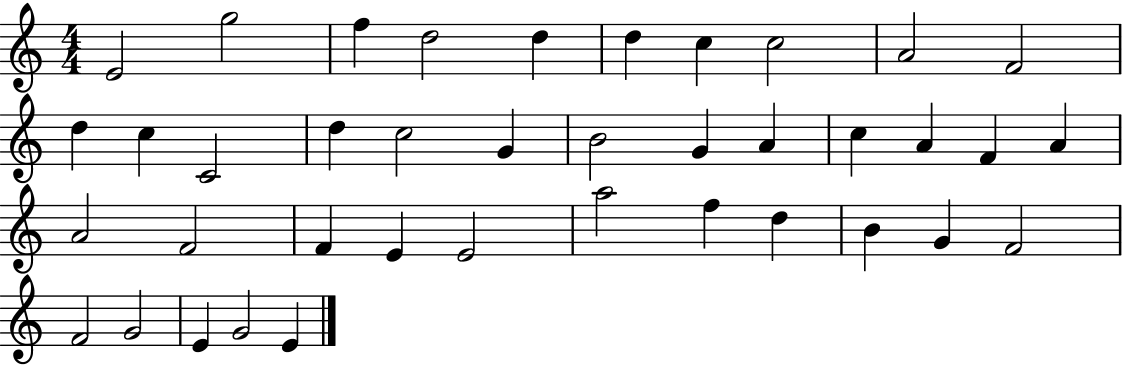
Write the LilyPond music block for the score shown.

{
  \clef treble
  \numericTimeSignature
  \time 4/4
  \key c \major
  e'2 g''2 | f''4 d''2 d''4 | d''4 c''4 c''2 | a'2 f'2 | \break d''4 c''4 c'2 | d''4 c''2 g'4 | b'2 g'4 a'4 | c''4 a'4 f'4 a'4 | \break a'2 f'2 | f'4 e'4 e'2 | a''2 f''4 d''4 | b'4 g'4 f'2 | \break f'2 g'2 | e'4 g'2 e'4 | \bar "|."
}